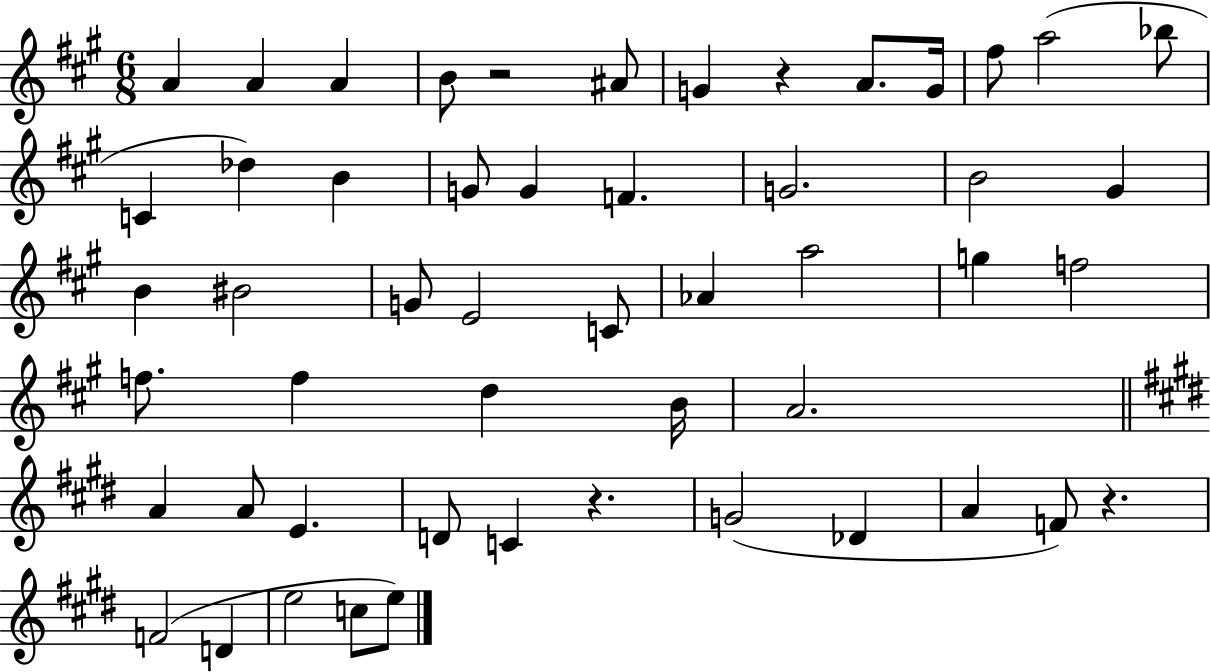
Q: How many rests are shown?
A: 4